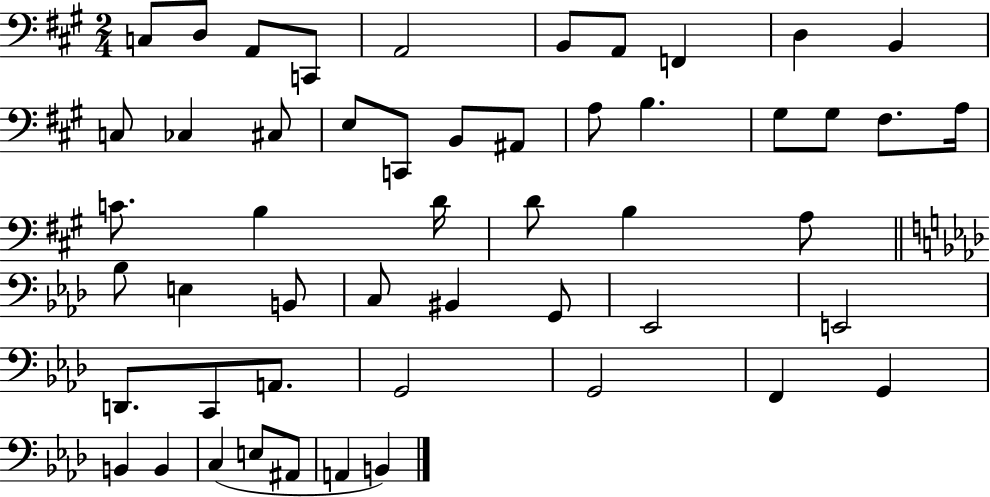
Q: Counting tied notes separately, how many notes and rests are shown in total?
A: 51